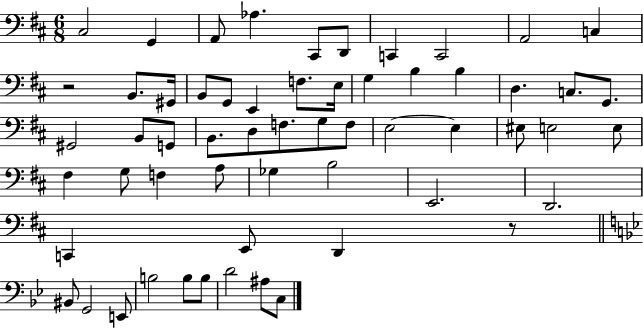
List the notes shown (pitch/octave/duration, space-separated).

C#3/h G2/q A2/e Ab3/q. C#2/e D2/e C2/q C2/h A2/h C3/q R/h B2/e. G#2/s B2/e G2/e E2/q F3/e. E3/s G3/q B3/q B3/q D3/q. C3/e. G2/e. G#2/h B2/e G2/e B2/e. D3/e F3/e. G3/e F3/e E3/h E3/q E#3/e E3/h E3/e F#3/q G3/e F3/q A3/e Gb3/q B3/h E2/h. D2/h. C2/q E2/e D2/q R/e B#2/e G2/h E2/e B3/h B3/e B3/e D4/h A#3/e C3/e